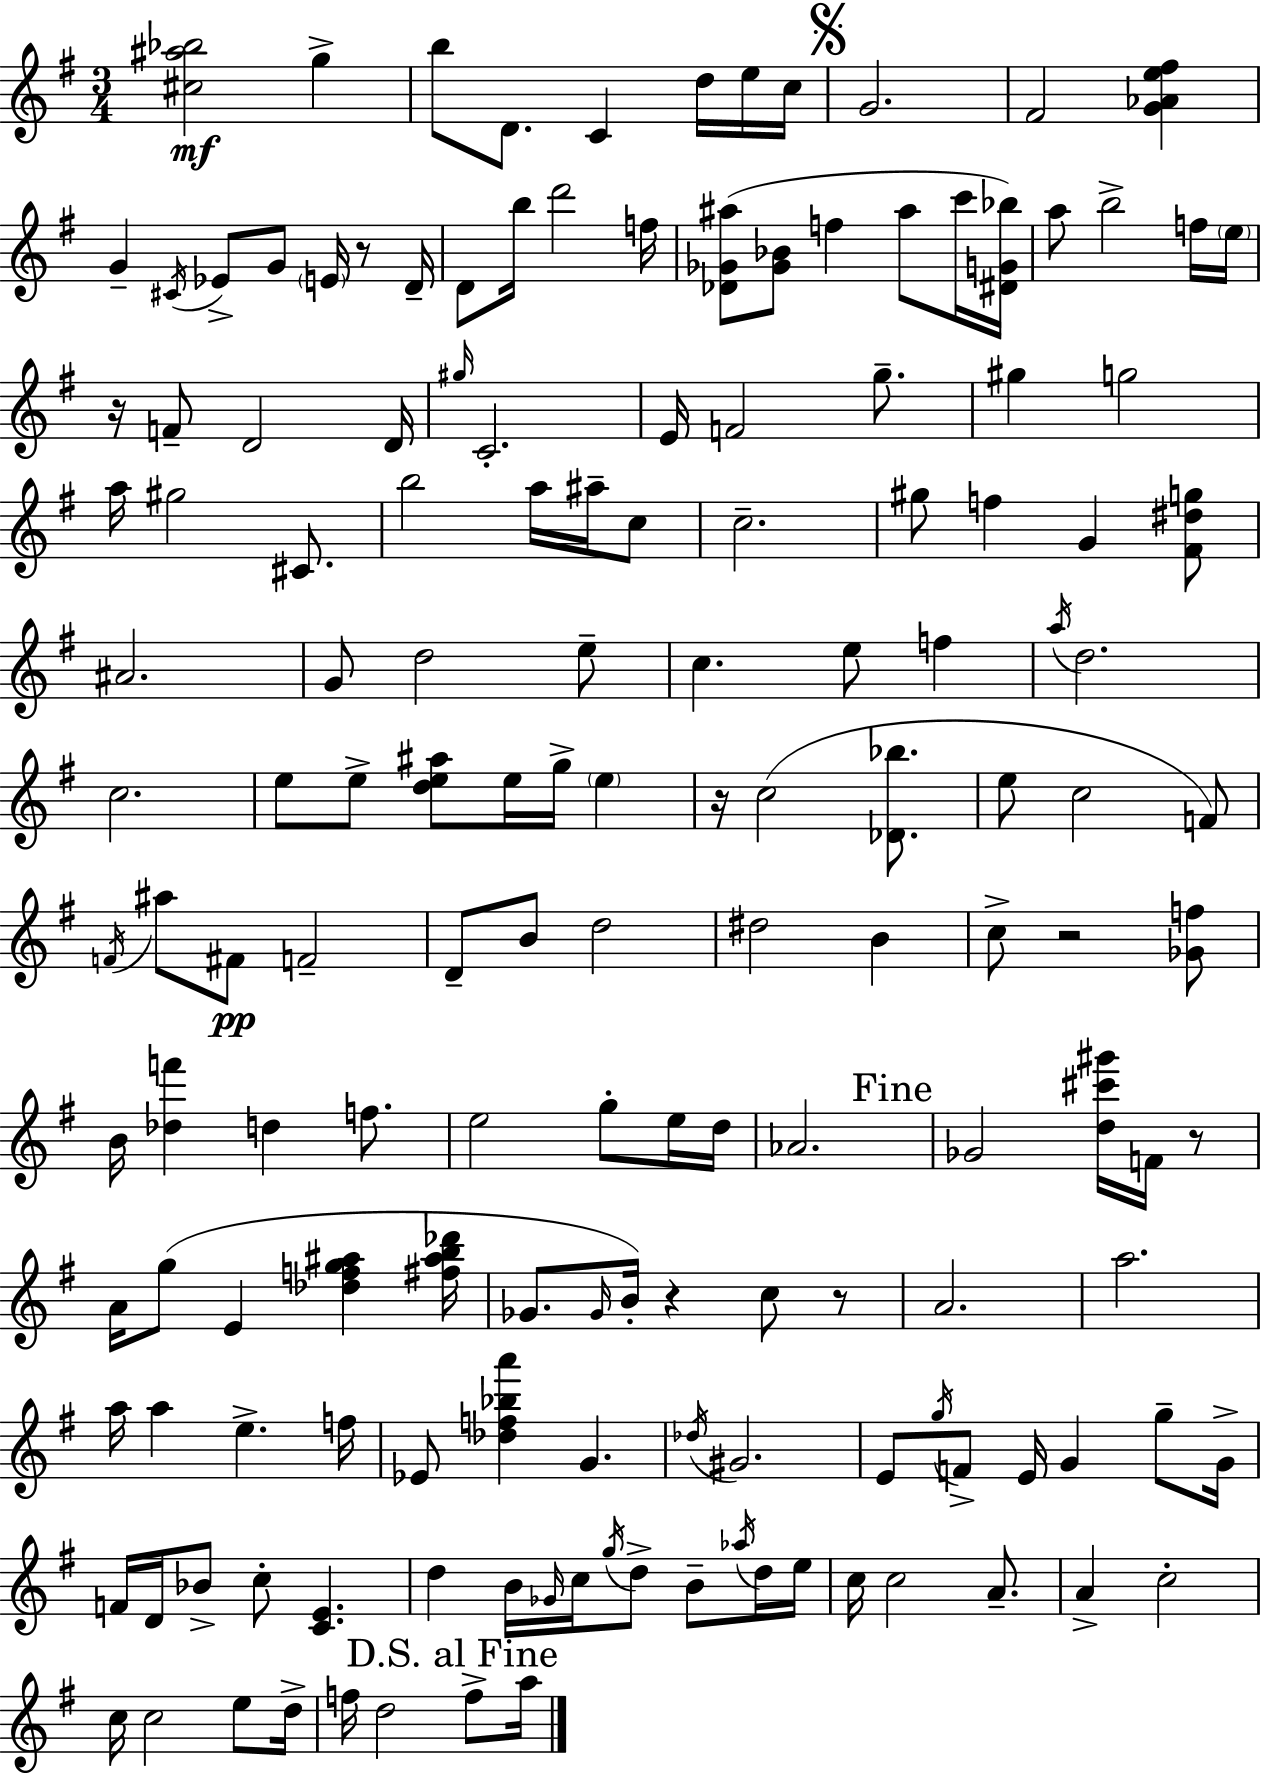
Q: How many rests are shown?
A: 7